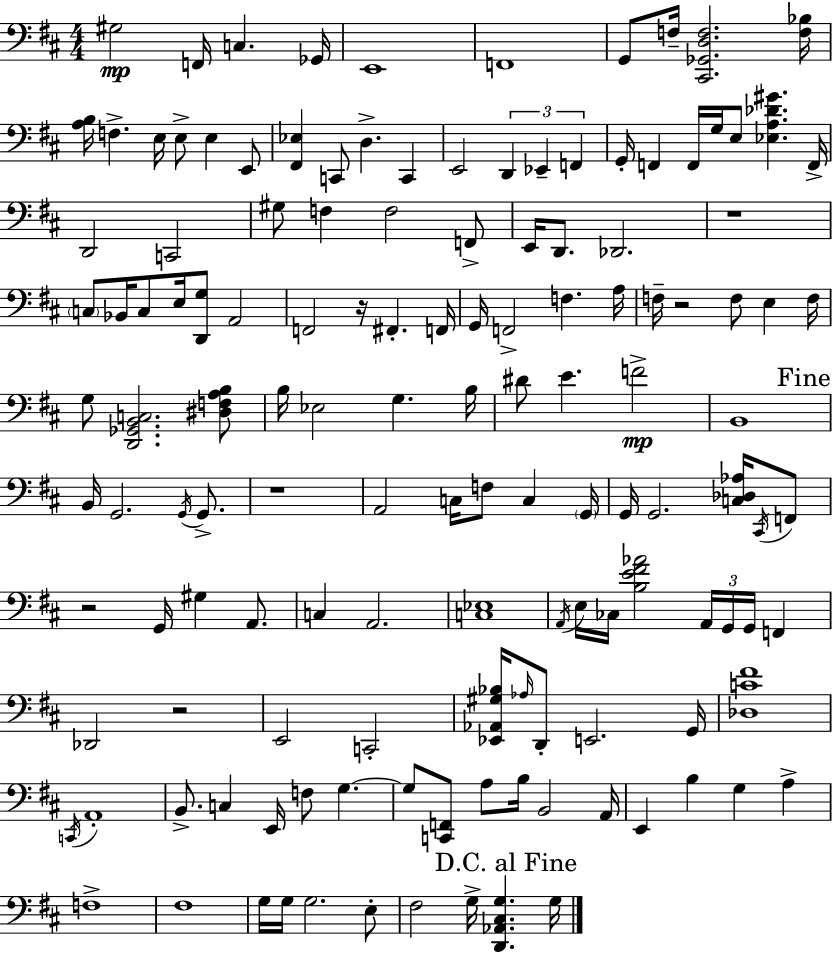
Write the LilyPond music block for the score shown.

{
  \clef bass
  \numericTimeSignature
  \time 4/4
  \key d \major
  gis2\mp f,16 c4. ges,16 | e,1 | f,1 | g,8 f16-- <cis, ges, d f>2. <f bes>16 | \break <a b>16 f4.-> e16 e8-> e4 e,8 | <fis, ees>4 c,8 d4.-> c,4 | e,2 \tuplet 3/2 { d,4 ees,4-- f,4 } | g,16-. f,4 f,16 g16 e8 <ees a des' gis'>4. f,16-> | \break d,2 c,2 | gis8 f4 f2 f,8-> | e,16 d,8. des,2. | r1 | \break \parenthesize c8 bes,16 c8 e16 <d, g>8 a,2 | f,2 r16 fis,4.-. f,16 | g,16 f,2-> f4. a16 | f16-- r2 f8 e4 f16 | \break g8 <d, ges, b, c>2. <dis f a b>8 | b16 ees2 g4. b16 | dis'8 e'4. f'2->\mp | b,1 | \break \once \override Score.RehearsalMark.break-visibility = #begin-of-line-invisible \once \override Score.RehearsalMark.self-alignment-X = #RIGHT \mark "Fine" b,16 g,2. \acciaccatura { g,16 } g,8.-> | r1 | a,2 c16 f8 c4 \parenthesize g,16 | g,16 g,2. <c des aes>16 \acciaccatura { cis,16 } f,8 | \break r2 g,16 gis4 a,8. | c4 a,2. | <c ees>1 | \acciaccatura { a,16 } e16 ces16 <b e' fis' aes'>2 \tuplet 3/2 { a,16 g,16 g,16 } f,4 | \break des,2 r2 | e,2 c,2-. | <ees, aes, gis bes>16 \grace { aes16 } d,8-. e,2. g,16 | <des c' fis'>1 | \break \acciaccatura { c,16 } a,1-. | b,8.-> c4 e,16 f8 g4.~ | g8 <c, f,>8 a8 b16 b,2 a,16 | e,4 b4 g4 a4-> | \break f1-> | fis1 | g16 g16 g2. e8-. | fis2 g16-> <d, aes, cis g>4. g16 | \break \once \override Score.RehearsalMark.break-visibility = #begin-of-line-invisible \once \override Score.RehearsalMark.self-alignment-X = #RIGHT \mark "D.C. al Fine" \bar "|."
}